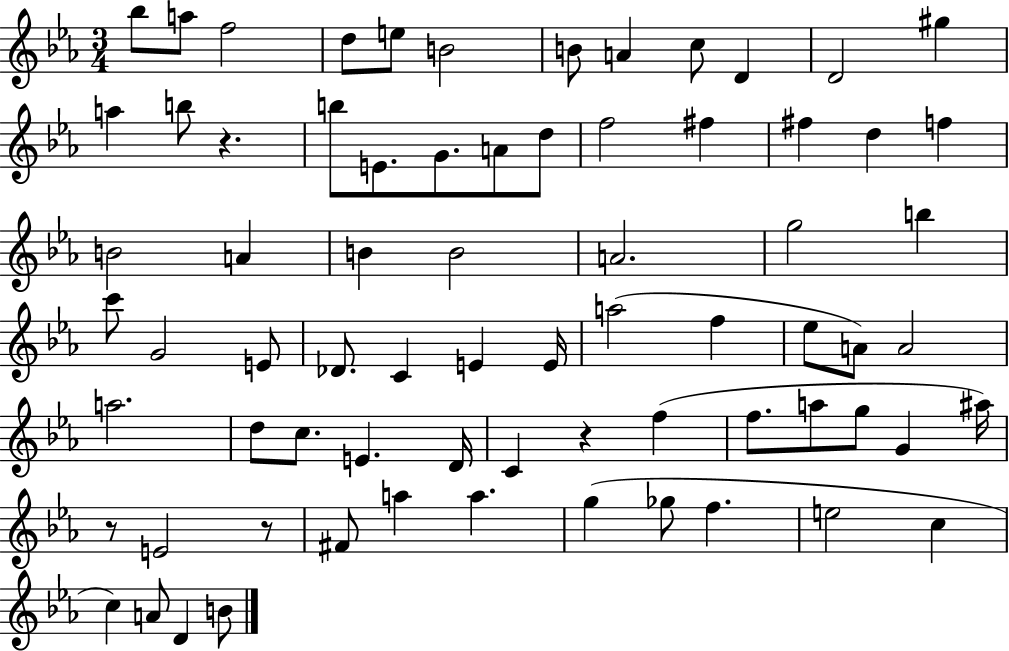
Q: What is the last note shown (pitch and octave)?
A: B4